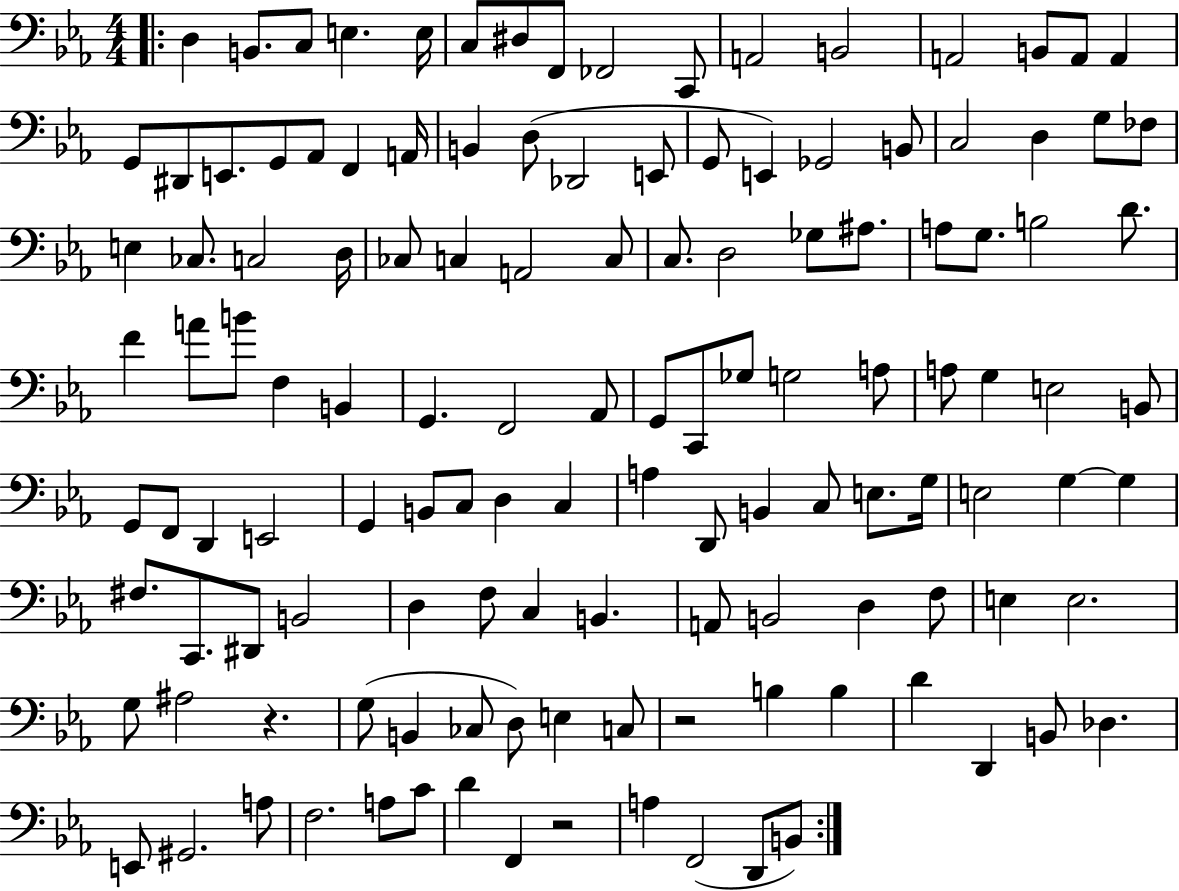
X:1
T:
M:4/4
L:1/8
K:Eb clef=bass
|: D,2 =B,,3/2 C, =E,3 =E,/2 | C, ^D, F,, _F,,4 C,, | =A,,4 =B,,4 | =A,,4 =B,, =A,, =A,,2 |
G,, ^D,, =E,,3/2 G,, A,, F,,2 =A,,/2 | =B,,2 (D, _D,,4 =E,, | G,, =E,,2) _G,,4 =B,, | C,4 D,2 G, _F, |
=E,2 _C,3/2 =C,4 D,/2 | _C, =C,2 =A,,4 =C, | C,3/2 D,4 _G, ^A,3/2 | =A, G,3/2 =B,4 D3/2 |
F2 =A =B F,2 =B,,2 | G,,3 F,,4 A,, | G,, C,, _G, =G,4 =A, | =A, G,2 =E,4 =B,, |
G,, F,, D,,2 =E,,4 | G,,2 =B,, C, D,2 C,2 | =A,2 D,, =B,,2 C, =E,3/2 G,/2 | =E,4 G,2- G,2 |
^F,3/2 C,,3/2 ^D,, =B,,4 | D,2 F, C,2 =B,,3 | =A,, =B,,4 D,2 F, | =E,2 =E,6 |
G, ^A,4 z3 | (G, =B,,2 _C, D,) =E,2 =C, | z4 =B,2 =B,2 | D2 D,,2 =B,, _D,3 |
=E,, ^G,,6 =A, | F,6 =A, C | D2 F,,2 z4 | =A,2 (F,,4 D,, =B,,) :|